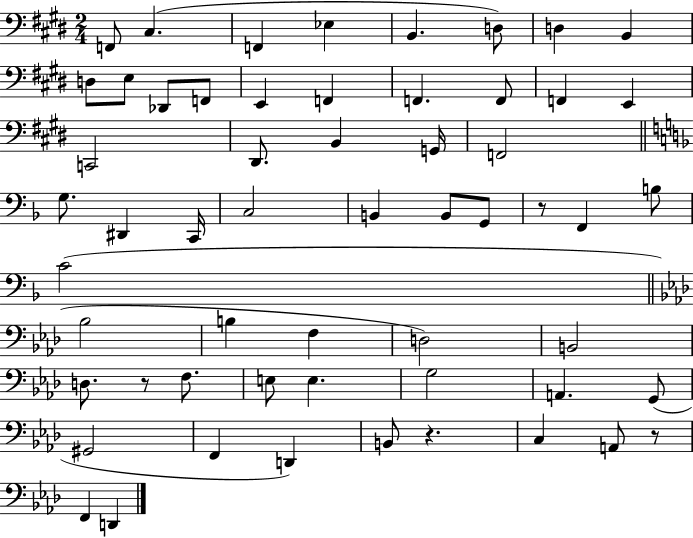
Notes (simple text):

F2/e C#3/q. F2/q Eb3/q B2/q. D3/e D3/q B2/q D3/e E3/e Db2/e F2/e E2/q F2/q F2/q. F2/e F2/q E2/q C2/h D#2/e. B2/q G2/s F2/h G3/e. D#2/q C2/s C3/h B2/q B2/e G2/e R/e F2/q B3/e C4/h Bb3/h B3/q F3/q D3/h B2/h D3/e. R/e F3/e. E3/e E3/q. G3/h A2/q. G2/e G#2/h F2/q D2/q B2/e R/q. C3/q A2/e R/e F2/q D2/q